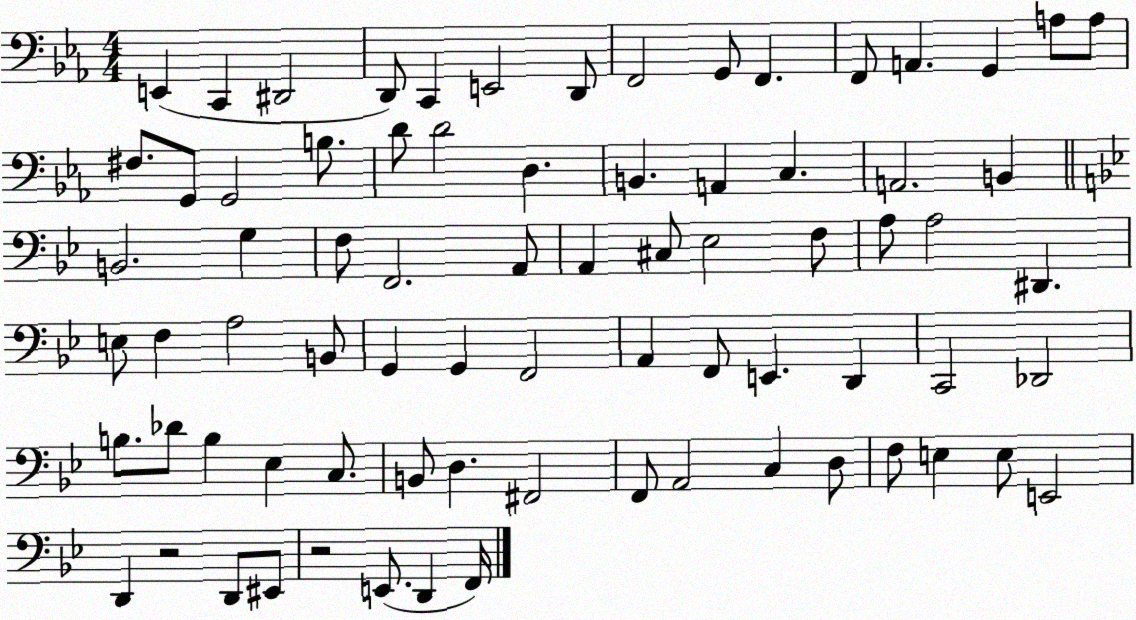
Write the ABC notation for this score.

X:1
T:
M:4/4
L:1/8
K:Eb clef=bass
(=E,,2 C,,2 ^D,,4 | D,,) C,,2 =E,,4 D,, | F,,4 G,, F,,3 | F,, =A,,3 G,,2 =A, =A, |
^F,3/2 G,, G,,4 =B,3/2 | D D4 D,3 | =B,,3 =A,,2 C,3 | =A,,6 =B,,2 ||
K:Gm clef=bass
=B,,6 G,2 | F, F,,6 A,, | A,,2 ^C, E,4 F, | A, A,4 ^D,,3 |
=E, F,2 A,4 =B,, | G,,2 G,,2 F,,4 | A,,2 F,, =E,,3 D,,2 | C,,4 _D,,4 |
=B,3/2 _D =B,2 E,2 C,3/2 | =B,, D,3 ^F,,4 | F,, A,,4 C,2 D, | F, =E,2 =E, =E,,4 |
D,,2 z4 D,, ^E,, | z4 (=E,,3/2 D,,2 F,,/2) |]